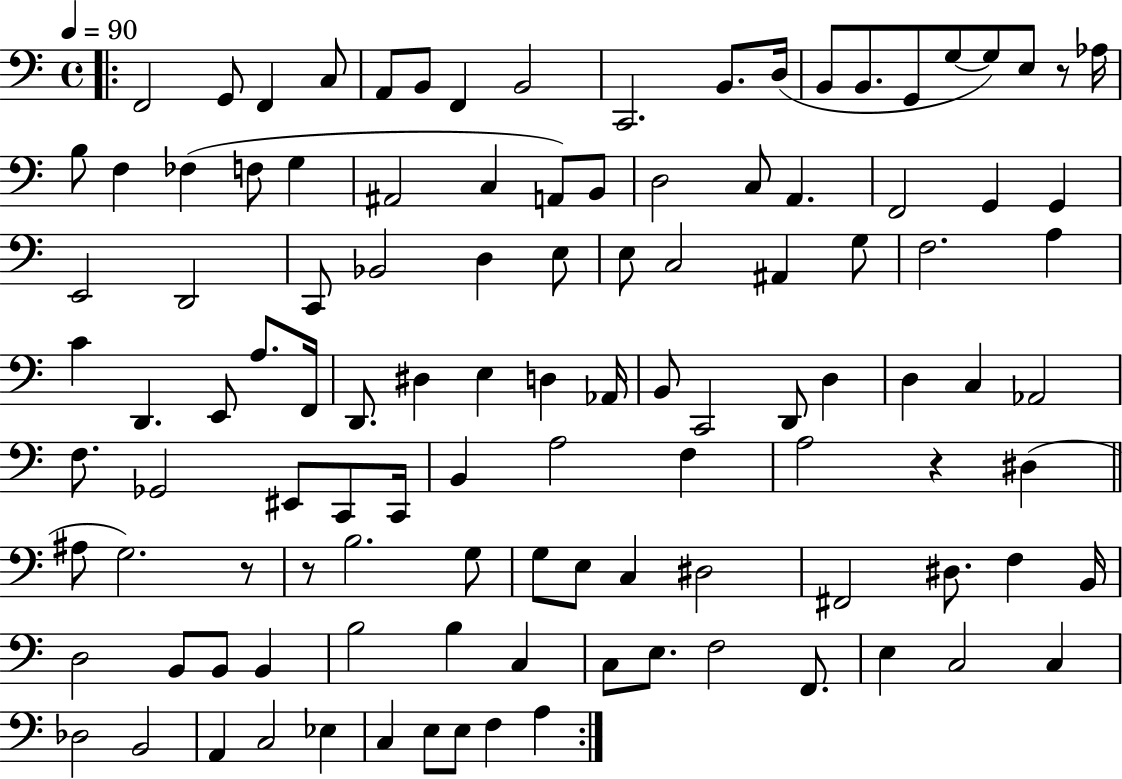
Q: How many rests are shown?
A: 4